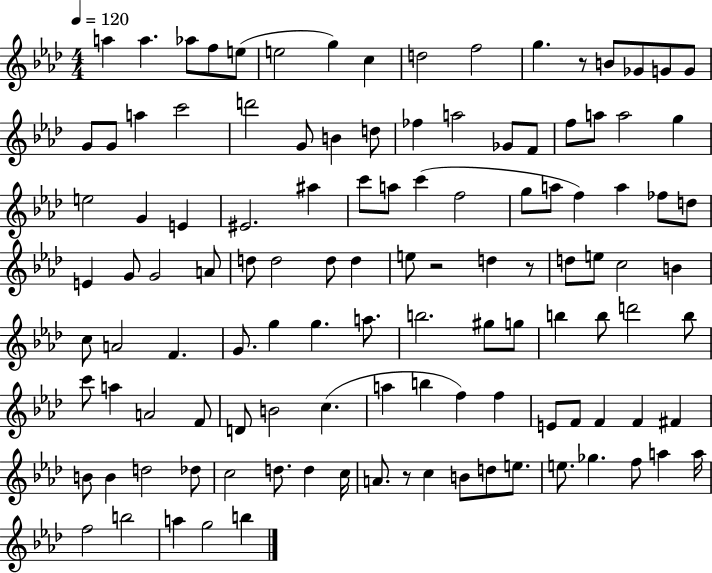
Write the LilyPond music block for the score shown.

{
  \clef treble
  \numericTimeSignature
  \time 4/4
  \key aes \major
  \tempo 4 = 120
  a''4 a''4. aes''8 f''8 e''8( | e''2 g''4) c''4 | d''2 f''2 | g''4. r8 b'8 ges'8 g'8 g'8 | \break g'8 g'8 a''4 c'''2 | d'''2 g'8 b'4 d''8 | fes''4 a''2 ges'8 f'8 | f''8 a''8 a''2 g''4 | \break e''2 g'4 e'4 | eis'2. ais''4 | c'''8 a''8 c'''4( f''2 | g''8 a''8 f''4) a''4 fes''8 d''8 | \break e'4 g'8 g'2 a'8 | d''8 d''2 d''8 d''4 | e''8 r2 d''4 r8 | d''8 e''8 c''2 b'4 | \break c''8 a'2 f'4. | g'8. g''4 g''4. a''8. | b''2. gis''8 g''8 | b''4 b''8 d'''2 b''8 | \break c'''8 a''4 a'2 f'8 | d'8 b'2 c''4.( | a''4 b''4 f''4) f''4 | e'8 f'8 f'4 f'4 fis'4 | \break b'8 b'4 d''2 des''8 | c''2 d''8. d''4 c''16 | a'8. r8 c''4 b'8 d''8 e''8. | e''8. ges''4. f''8 a''4 a''16 | \break f''2 b''2 | a''4 g''2 b''4 | \bar "|."
}